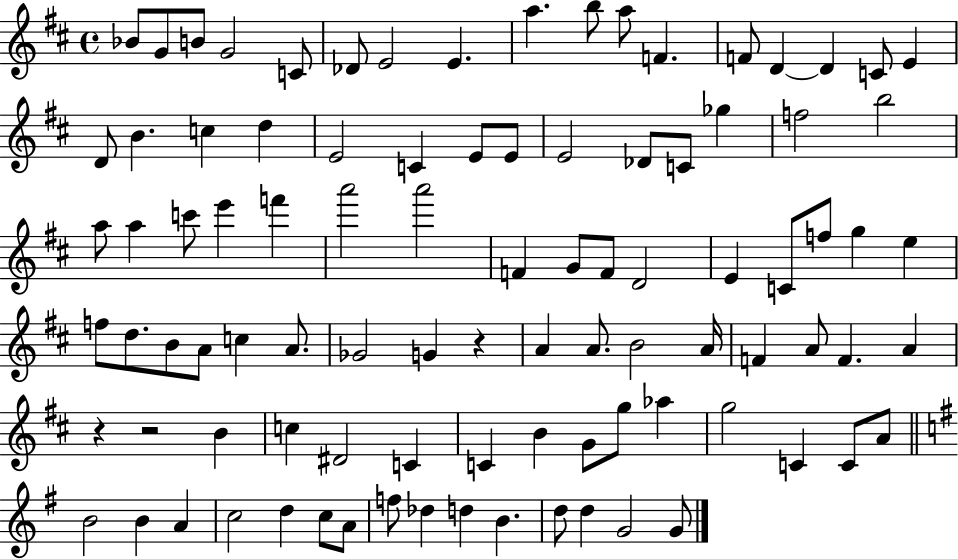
Bb4/e G4/e B4/e G4/h C4/e Db4/e E4/h E4/q. A5/q. B5/e A5/e F4/q. F4/e D4/q D4/q C4/e E4/q D4/e B4/q. C5/q D5/q E4/h C4/q E4/e E4/e E4/h Db4/e C4/e Gb5/q F5/h B5/h A5/e A5/q C6/e E6/q F6/q A6/h A6/h F4/q G4/e F4/e D4/h E4/q C4/e F5/e G5/q E5/q F5/e D5/e. B4/e A4/e C5/q A4/e. Gb4/h G4/q R/q A4/q A4/e. B4/h A4/s F4/q A4/e F4/q. A4/q R/q R/h B4/q C5/q D#4/h C4/q C4/q B4/q G4/e G5/e Ab5/q G5/h C4/q C4/e A4/e B4/h B4/q A4/q C5/h D5/q C5/e A4/e F5/e Db5/q D5/q B4/q. D5/e D5/q G4/h G4/e